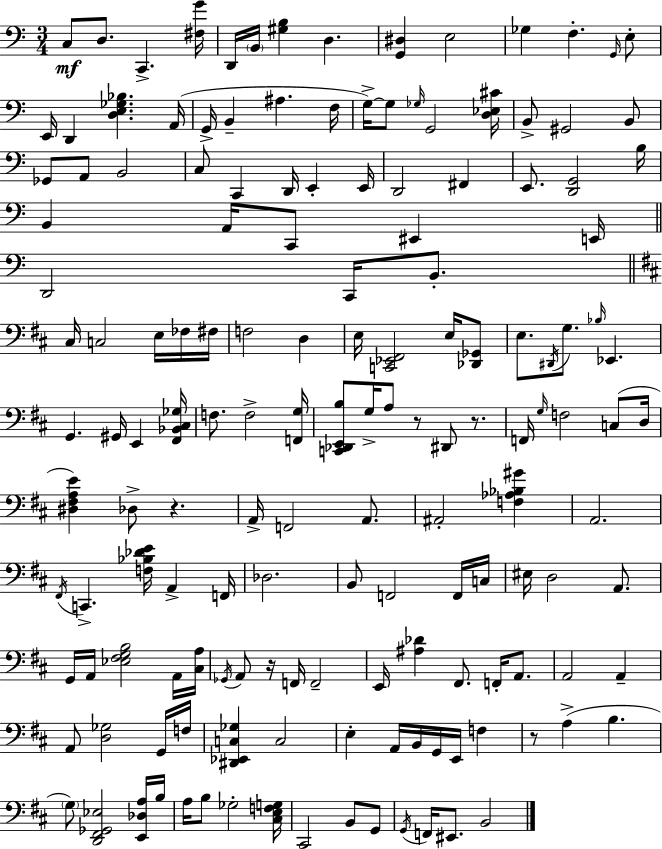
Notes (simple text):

C3/e D3/e. C2/q. [F#3,G4]/s D2/s B2/s [G#3,B3]/q D3/q. [G2,D#3]/q E3/h Gb3/q F3/q. {G2/s} E3/e E2/s D2/q [D3,E3,Gb3,Bb3]/q. A2/s G2/s B2/q A#3/q. F3/s G3/s G3/e {Gb3/s} G2/h [D3,Eb3,C#4]/s B2/e G#2/h B2/e Gb2/e A2/e B2/h C3/e C2/q D2/s E2/q E2/s D2/h F#2/q E2/e. [D2,G2]/h B3/s B2/q A2/s C2/e E#2/q E2/s D2/h C2/s B2/e. C#3/s C3/h E3/s Fb3/s F#3/s F3/h D3/q E3/s [C2,Eb2,F#2]/h E3/s [Db2,Gb2]/e E3/e. {D#2/s} G3/e. {Bb3/s} Eb2/q. G2/q. G#2/s E2/q [F#2,Bb2,C#3,Gb3]/s F3/e. F3/h [F2,G3]/s [C2,Db2,E2,B3]/e G3/s A3/e R/e D#2/e R/e. F2/s {G3/s} F3/h C3/e D3/s [D#3,F#3,A3,E4]/q Db3/e R/q. A2/s F2/h A2/e. A#2/h [F3,Ab3,Bb3,G#4]/q A2/h. {F#2/s} C2/q. [F3,Bb3,Db4,E4]/s A2/q F2/s Db3/h. B2/e F2/h F2/s C3/s E#3/s D3/h A2/e. G2/s A2/s [Eb3,F#3,G3,B3]/h A2/s [C#3,A3]/s {Gb2/s} A2/e R/s F2/s F2/h E2/s [A#3,Db4]/q F#2/e. F2/s A2/e. A2/h A2/q A2/e [D3,Gb3]/h G2/s F3/s [D#2,Eb2,C3,Gb3]/q C3/h E3/q A2/s B2/s G2/s E2/s F3/q R/e A3/q B3/q. G3/e [D2,F#2,Gb2,Eb3]/h [E2,Db3,A3]/s B3/s A3/s B3/e Gb3/h [C#3,E3,F3,G3]/s C#2/h B2/e G2/e {G2/s} F2/s E#2/e. B2/h